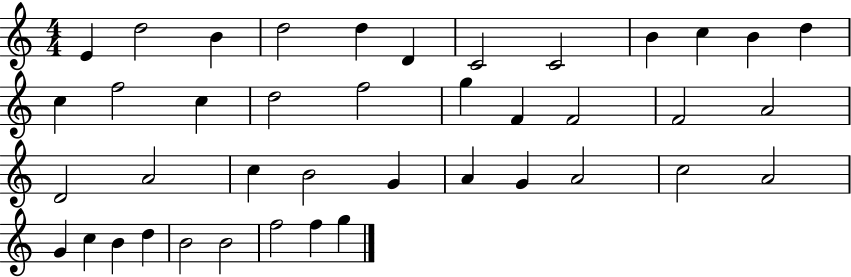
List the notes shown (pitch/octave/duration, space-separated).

E4/q D5/h B4/q D5/h D5/q D4/q C4/h C4/h B4/q C5/q B4/q D5/q C5/q F5/h C5/q D5/h F5/h G5/q F4/q F4/h F4/h A4/h D4/h A4/h C5/q B4/h G4/q A4/q G4/q A4/h C5/h A4/h G4/q C5/q B4/q D5/q B4/h B4/h F5/h F5/q G5/q